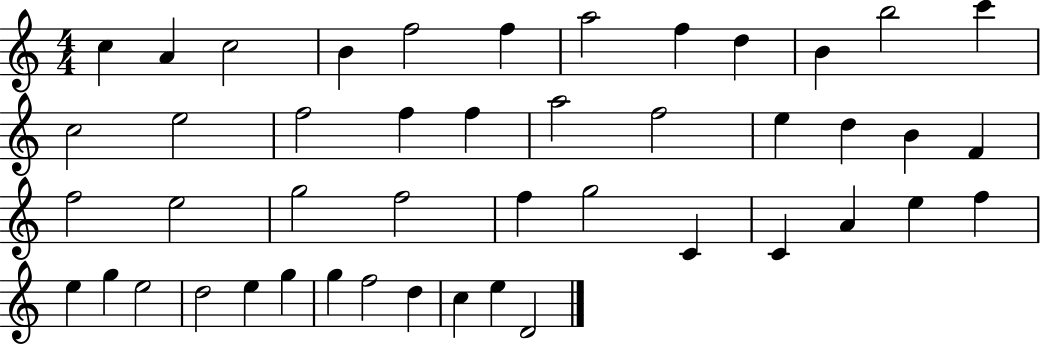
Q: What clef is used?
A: treble